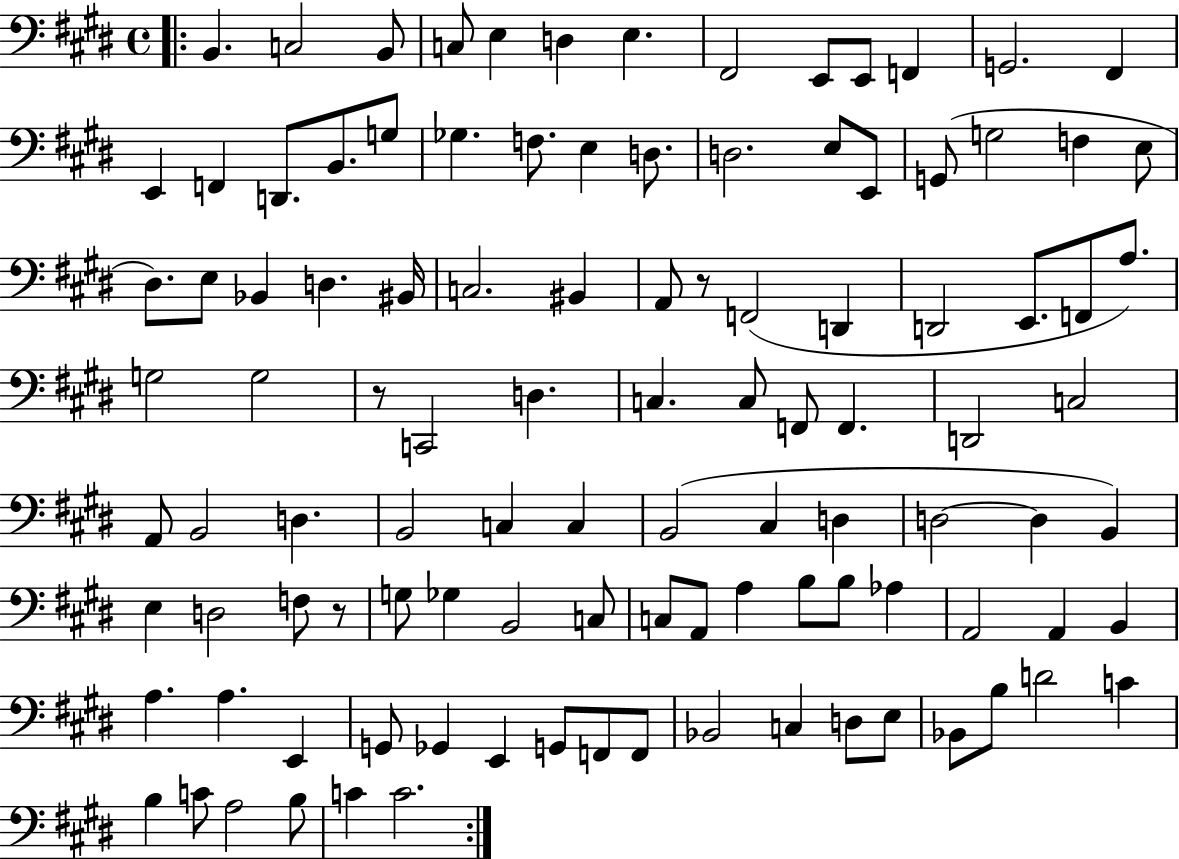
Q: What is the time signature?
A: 4/4